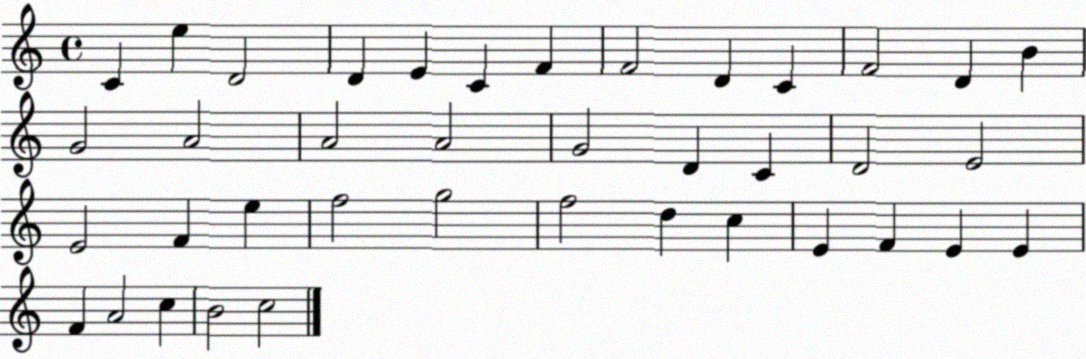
X:1
T:
M:C
L:1/8
K:C
C2 e2 D4 | D2 E2 C2 F2 | F4 D2 C2 | F4 D2 B2 |
G4 A4 | A4 A4 | G4 D2 C2 | D4 E4 |
E4 F2 e2 | f4 g4 | f4 d2 c2 | E2 F2 E2 E2 |
F2 A4 c2 | B4 c4 |]